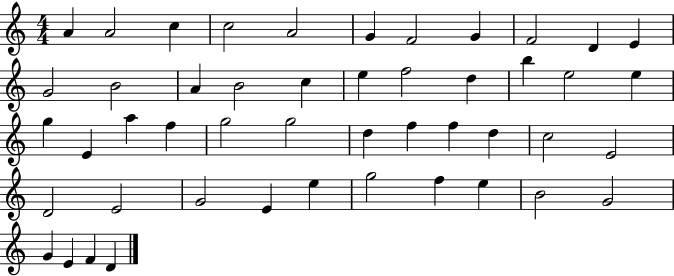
A4/q A4/h C5/q C5/h A4/h G4/q F4/h G4/q F4/h D4/q E4/q G4/h B4/h A4/q B4/h C5/q E5/q F5/h D5/q B5/q E5/h E5/q G5/q E4/q A5/q F5/q G5/h G5/h D5/q F5/q F5/q D5/q C5/h E4/h D4/h E4/h G4/h E4/q E5/q G5/h F5/q E5/q B4/h G4/h G4/q E4/q F4/q D4/q